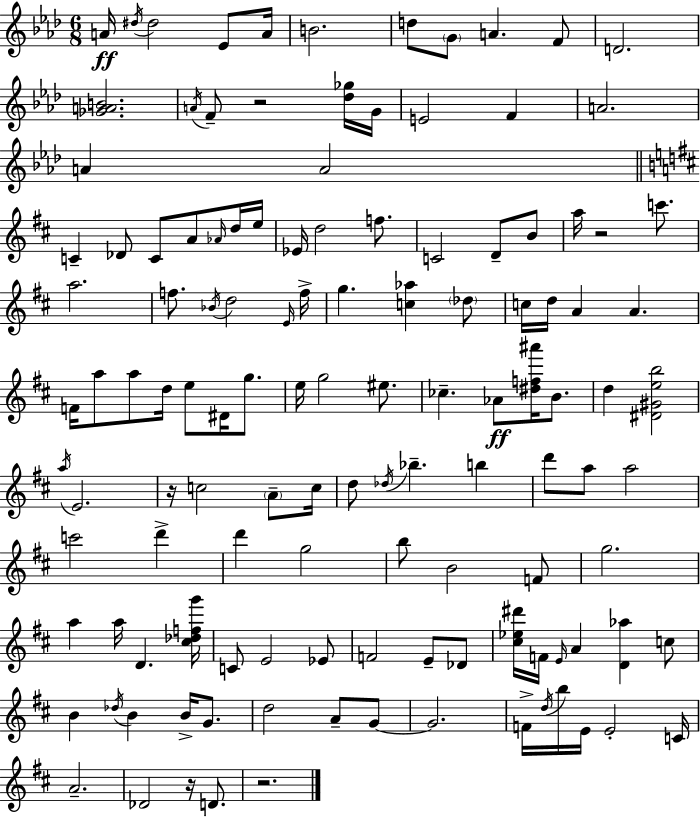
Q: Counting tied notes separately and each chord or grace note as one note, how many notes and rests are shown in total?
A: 124